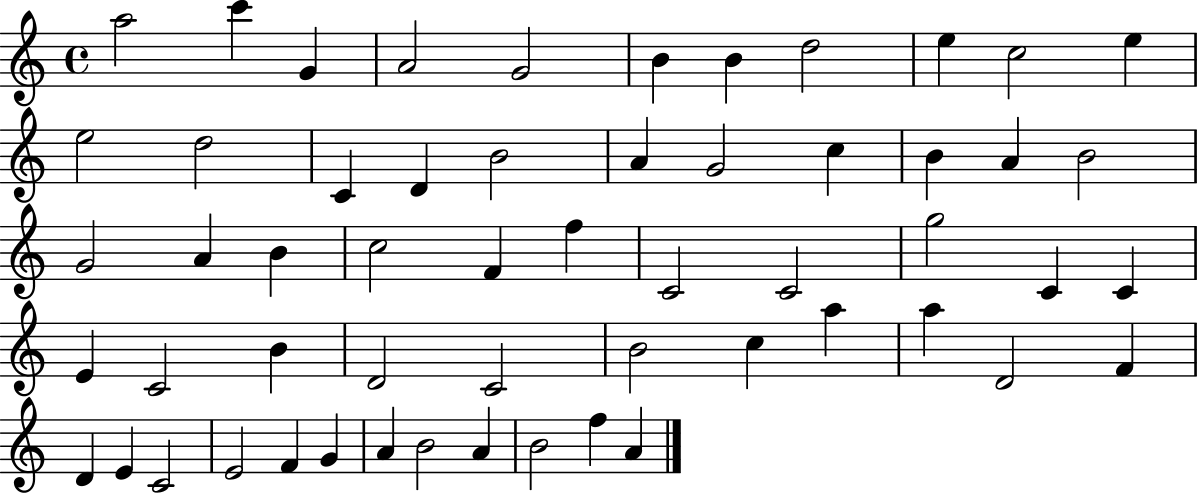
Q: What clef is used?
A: treble